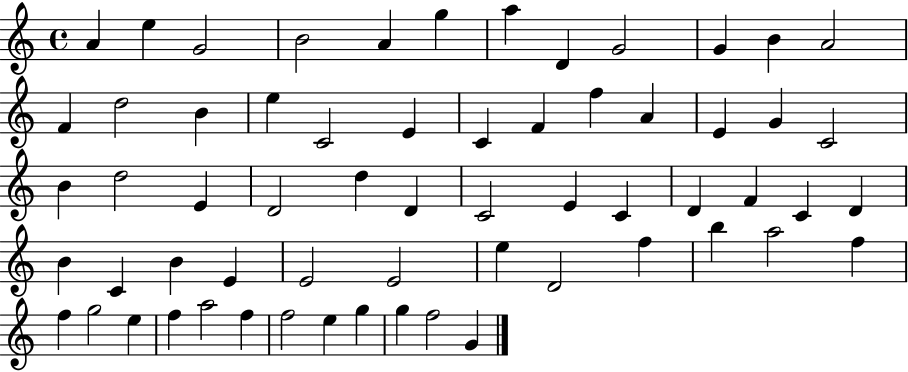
X:1
T:
M:C
L:1/8
K:C
A2 e2 G4 | B4 A2 g2 | a2 D2 G4 | G2 B2 A4 |
F2 d4 B2 | e2 C4 E2 | C2 F2 f2 A2 | E2 G2 C4 |
B2 d4 E2 | D4 d2 D2 | C4 E2 C2 | D2 F2 C2 D2 |
B2 C2 B2 E2 | E4 E4 | e2 D4 f2 | b2 a4 f2 |
f2 g4 e2 | f2 a4 f2 | f4 e2 g2 | g2 f4 G2 |]